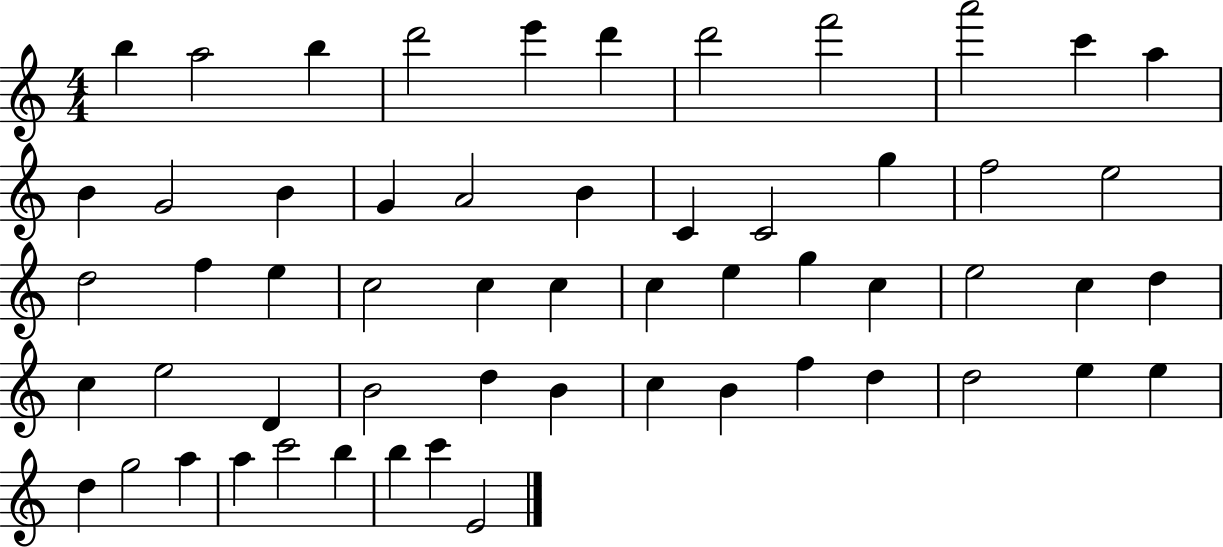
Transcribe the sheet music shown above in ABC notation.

X:1
T:
M:4/4
L:1/8
K:C
b2 a4 b2 | d'4 e'2 d'2 | d'4 f'4 | a'4 c'2 a2 |
B2 G4 B2 | G2 A4 B2 | C2 C4 g2 | f4 e4 |
d4 f2 e2 | c4 c2 c2 | c2 e2 g2 c2 | e4 c2 d2 |
c2 e4 D2 | B4 d2 B2 | c2 B2 f2 d2 | d4 e2 e2 |
d2 g4 a2 | a2 c'4 b2 | b2 c'2 E4 |]